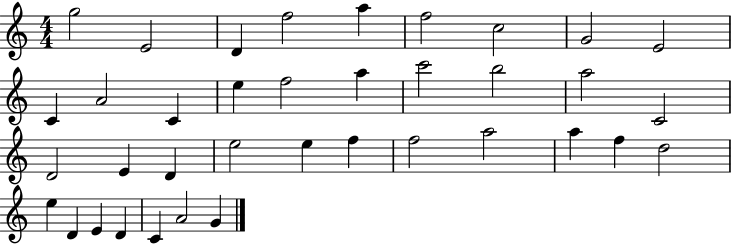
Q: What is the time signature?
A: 4/4